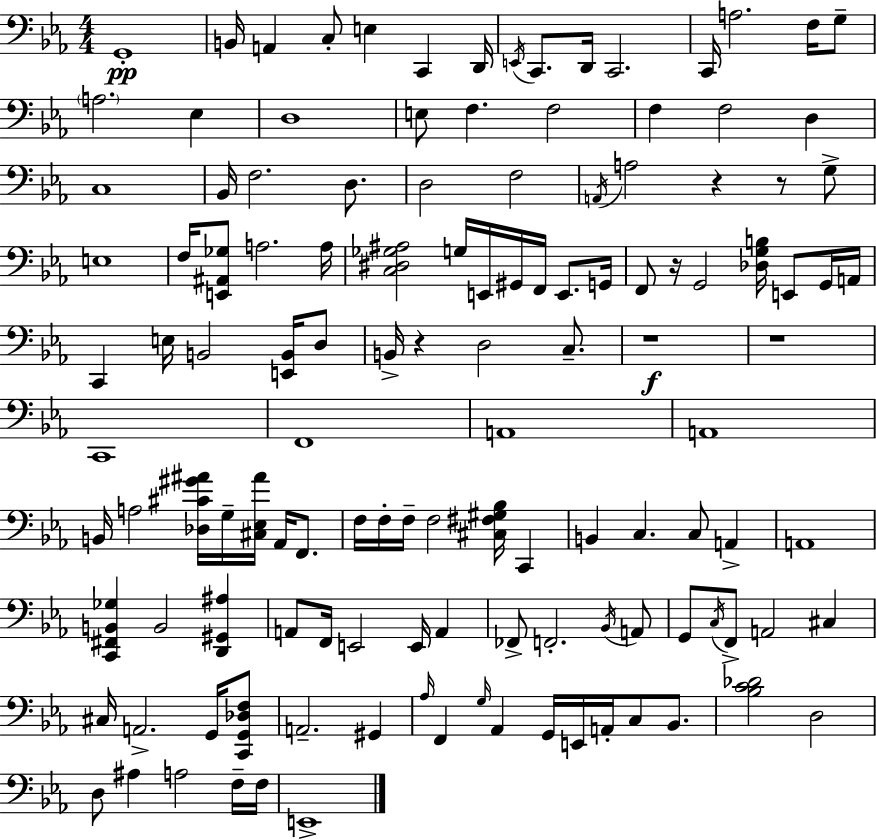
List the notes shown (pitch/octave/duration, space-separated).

G2/w B2/s A2/q C3/e E3/q C2/q D2/s {E2/s} C2/e. D2/s C2/h. C2/s A3/h. F3/s G3/e A3/h. Eb3/q D3/w E3/e F3/q. F3/h F3/q F3/h D3/q C3/w Bb2/s F3/h. D3/e. D3/h F3/h {A2/s} A3/h R/q R/e G3/e E3/w F3/s [E2,A#2,Gb3]/e A3/h. A3/s [C3,D#3,Gb3,A#3]/h G3/s E2/s G#2/s F2/s E2/e. G2/s F2/e R/s G2/h [Db3,G3,B3]/s E2/e G2/s A2/s C2/q E3/s B2/h [E2,B2]/s D3/e B2/s R/q D3/h C3/e. R/w R/w C2/w F2/w A2/w A2/w B2/s A3/h [Db3,C#4,G#4,A#4]/s G3/s [C#3,Eb3,A#4]/s Ab2/s F2/e. F3/s F3/s F3/s F3/h [C#3,F#3,G#3,Bb3]/s C2/q B2/q C3/q. C3/e A2/q A2/w [C2,F#2,B2,Gb3]/q B2/h [D2,G#2,A#3]/q A2/e F2/s E2/h E2/s A2/q Fb2/e F2/h. {Bb2/s} A2/e G2/e {C3/s} F2/e A2/h C#3/q C#3/s A2/h. G2/s [C2,G2,Db3,F3]/e A2/h. G#2/q {Ab3/s} F2/q {G3/s} Ab2/q G2/s E2/s A2/s C3/e Bb2/e. [Bb3,C4,Db4]/h D3/h D3/e A#3/q A3/h F3/s F3/s E2/w